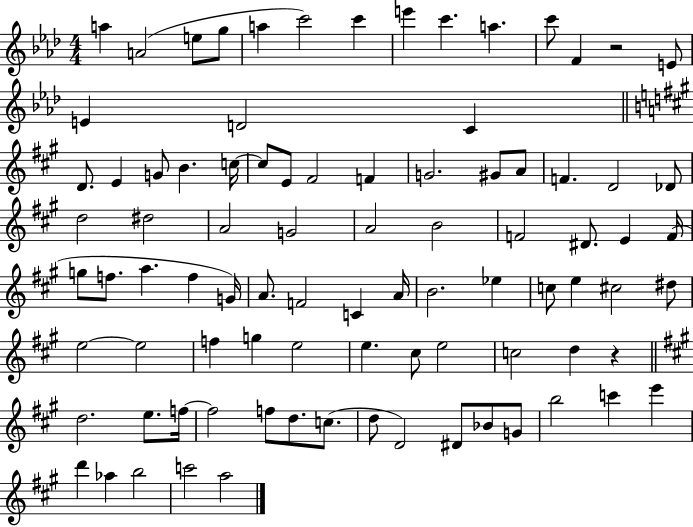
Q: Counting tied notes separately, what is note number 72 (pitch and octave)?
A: D5